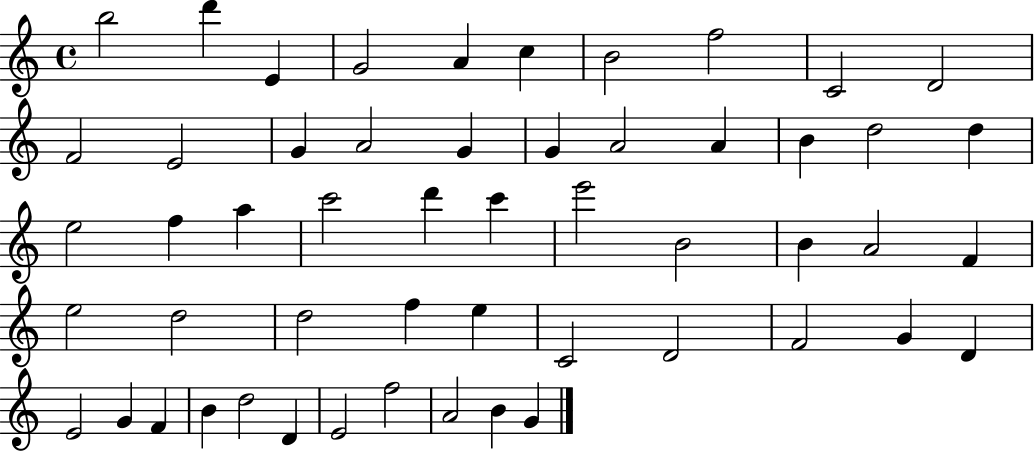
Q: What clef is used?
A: treble